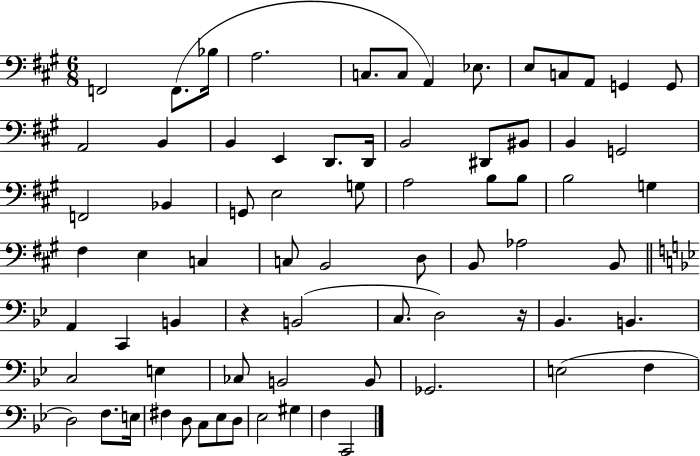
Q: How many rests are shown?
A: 2